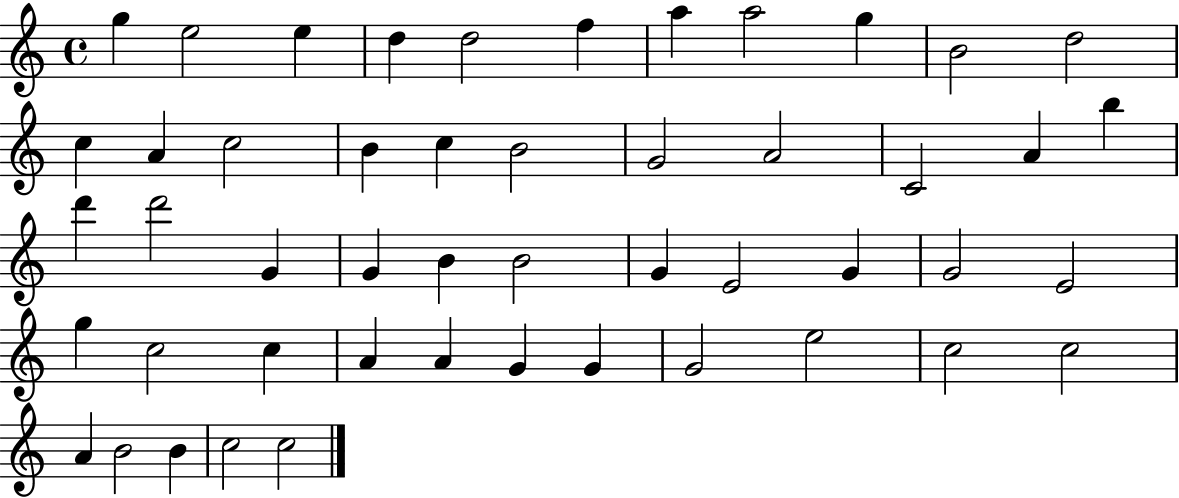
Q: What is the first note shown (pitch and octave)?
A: G5